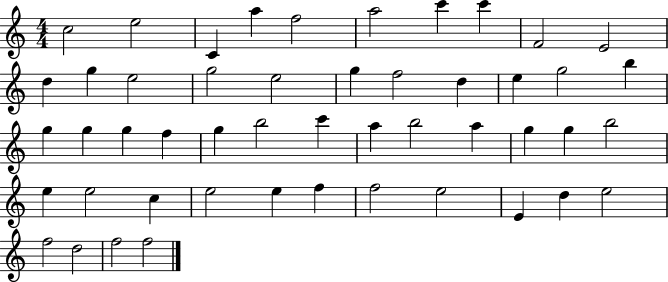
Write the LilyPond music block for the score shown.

{
  \clef treble
  \numericTimeSignature
  \time 4/4
  \key c \major
  c''2 e''2 | c'4 a''4 f''2 | a''2 c'''4 c'''4 | f'2 e'2 | \break d''4 g''4 e''2 | g''2 e''2 | g''4 f''2 d''4 | e''4 g''2 b''4 | \break g''4 g''4 g''4 f''4 | g''4 b''2 c'''4 | a''4 b''2 a''4 | g''4 g''4 b''2 | \break e''4 e''2 c''4 | e''2 e''4 f''4 | f''2 e''2 | e'4 d''4 e''2 | \break f''2 d''2 | f''2 f''2 | \bar "|."
}